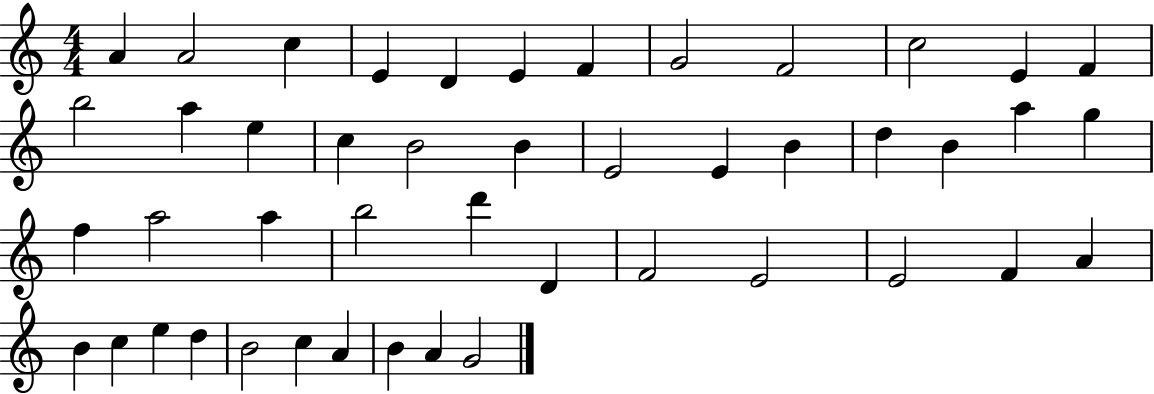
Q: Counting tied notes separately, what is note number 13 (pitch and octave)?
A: B5